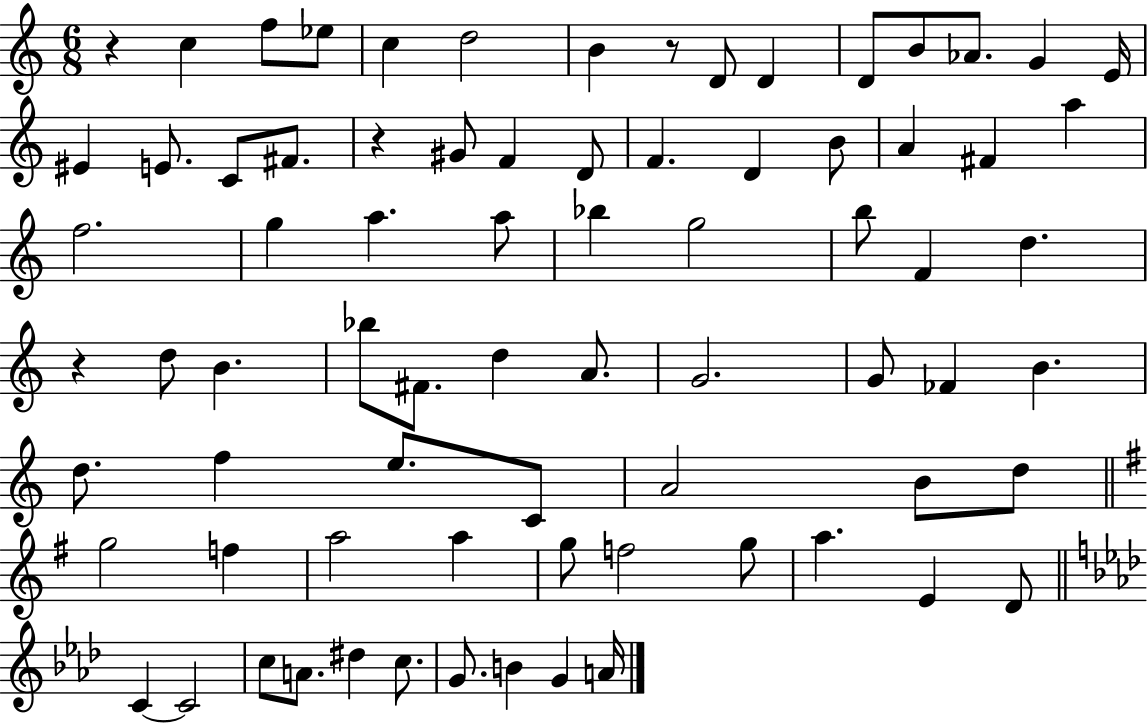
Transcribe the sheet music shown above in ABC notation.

X:1
T:
M:6/8
L:1/8
K:C
z2 c2 f _e | c2 d4 | B2 z D D2 | D B _A3/2 G2 E/2 |
^E2 =E3/2 C ^F3/2 | z2 ^G F2 D | F3 D2 B | A2 ^F2 a2 |
f6 | g2 a3 a | _b2 g4 | b F2 d3 |
z2 d B3 | _b ^F3/2 d2 A3/2 | G6 | G _F2 B3 |
d3/2 f2 e3/2 C | A4 B d ||
K:G
g4 =f2 | a4 a2 | g =f4 g | a3 E2 D ||
K:Ab
C2- C4 | c =A3/2 ^d2 c3/2 | G3/2 =B2 G2 =A/2 |]